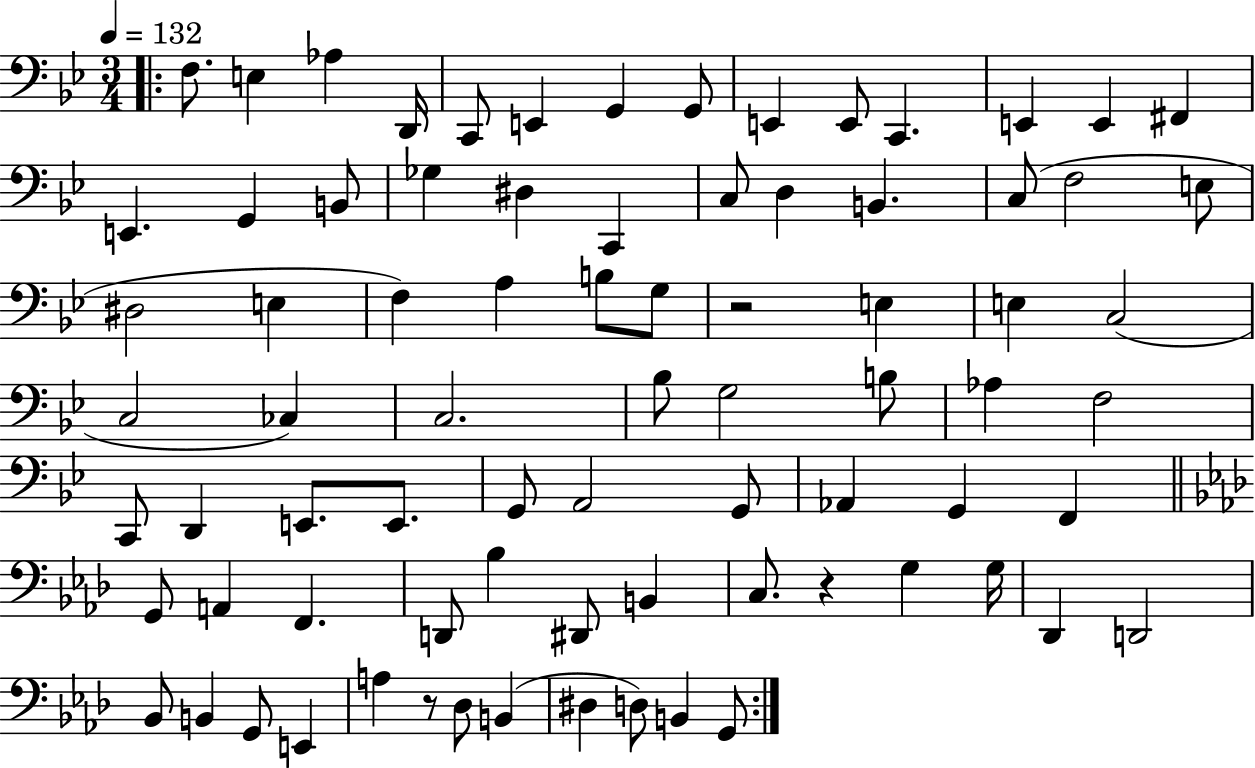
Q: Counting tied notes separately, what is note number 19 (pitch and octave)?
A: D#3